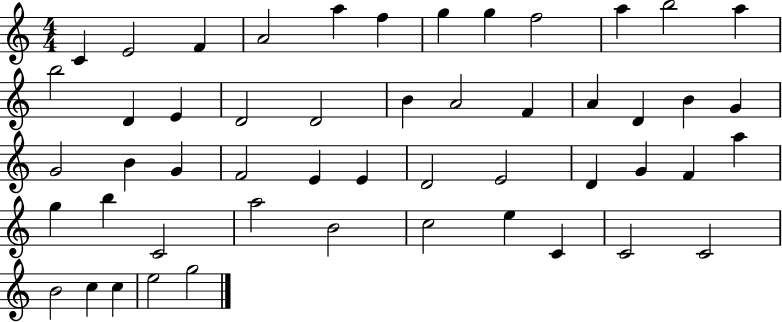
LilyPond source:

{
  \clef treble
  \numericTimeSignature
  \time 4/4
  \key c \major
  c'4 e'2 f'4 | a'2 a''4 f''4 | g''4 g''4 f''2 | a''4 b''2 a''4 | \break b''2 d'4 e'4 | d'2 d'2 | b'4 a'2 f'4 | a'4 d'4 b'4 g'4 | \break g'2 b'4 g'4 | f'2 e'4 e'4 | d'2 e'2 | d'4 g'4 f'4 a''4 | \break g''4 b''4 c'2 | a''2 b'2 | c''2 e''4 c'4 | c'2 c'2 | \break b'2 c''4 c''4 | e''2 g''2 | \bar "|."
}